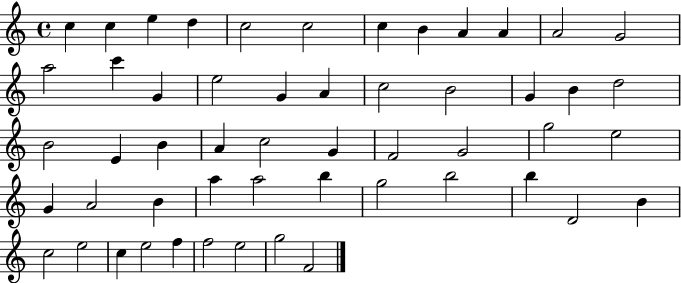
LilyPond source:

{
  \clef treble
  \time 4/4
  \defaultTimeSignature
  \key c \major
  c''4 c''4 e''4 d''4 | c''2 c''2 | c''4 b'4 a'4 a'4 | a'2 g'2 | \break a''2 c'''4 g'4 | e''2 g'4 a'4 | c''2 b'2 | g'4 b'4 d''2 | \break b'2 e'4 b'4 | a'4 c''2 g'4 | f'2 g'2 | g''2 e''2 | \break g'4 a'2 b'4 | a''4 a''2 b''4 | g''2 b''2 | b''4 d'2 b'4 | \break c''2 e''2 | c''4 e''2 f''4 | f''2 e''2 | g''2 f'2 | \break \bar "|."
}